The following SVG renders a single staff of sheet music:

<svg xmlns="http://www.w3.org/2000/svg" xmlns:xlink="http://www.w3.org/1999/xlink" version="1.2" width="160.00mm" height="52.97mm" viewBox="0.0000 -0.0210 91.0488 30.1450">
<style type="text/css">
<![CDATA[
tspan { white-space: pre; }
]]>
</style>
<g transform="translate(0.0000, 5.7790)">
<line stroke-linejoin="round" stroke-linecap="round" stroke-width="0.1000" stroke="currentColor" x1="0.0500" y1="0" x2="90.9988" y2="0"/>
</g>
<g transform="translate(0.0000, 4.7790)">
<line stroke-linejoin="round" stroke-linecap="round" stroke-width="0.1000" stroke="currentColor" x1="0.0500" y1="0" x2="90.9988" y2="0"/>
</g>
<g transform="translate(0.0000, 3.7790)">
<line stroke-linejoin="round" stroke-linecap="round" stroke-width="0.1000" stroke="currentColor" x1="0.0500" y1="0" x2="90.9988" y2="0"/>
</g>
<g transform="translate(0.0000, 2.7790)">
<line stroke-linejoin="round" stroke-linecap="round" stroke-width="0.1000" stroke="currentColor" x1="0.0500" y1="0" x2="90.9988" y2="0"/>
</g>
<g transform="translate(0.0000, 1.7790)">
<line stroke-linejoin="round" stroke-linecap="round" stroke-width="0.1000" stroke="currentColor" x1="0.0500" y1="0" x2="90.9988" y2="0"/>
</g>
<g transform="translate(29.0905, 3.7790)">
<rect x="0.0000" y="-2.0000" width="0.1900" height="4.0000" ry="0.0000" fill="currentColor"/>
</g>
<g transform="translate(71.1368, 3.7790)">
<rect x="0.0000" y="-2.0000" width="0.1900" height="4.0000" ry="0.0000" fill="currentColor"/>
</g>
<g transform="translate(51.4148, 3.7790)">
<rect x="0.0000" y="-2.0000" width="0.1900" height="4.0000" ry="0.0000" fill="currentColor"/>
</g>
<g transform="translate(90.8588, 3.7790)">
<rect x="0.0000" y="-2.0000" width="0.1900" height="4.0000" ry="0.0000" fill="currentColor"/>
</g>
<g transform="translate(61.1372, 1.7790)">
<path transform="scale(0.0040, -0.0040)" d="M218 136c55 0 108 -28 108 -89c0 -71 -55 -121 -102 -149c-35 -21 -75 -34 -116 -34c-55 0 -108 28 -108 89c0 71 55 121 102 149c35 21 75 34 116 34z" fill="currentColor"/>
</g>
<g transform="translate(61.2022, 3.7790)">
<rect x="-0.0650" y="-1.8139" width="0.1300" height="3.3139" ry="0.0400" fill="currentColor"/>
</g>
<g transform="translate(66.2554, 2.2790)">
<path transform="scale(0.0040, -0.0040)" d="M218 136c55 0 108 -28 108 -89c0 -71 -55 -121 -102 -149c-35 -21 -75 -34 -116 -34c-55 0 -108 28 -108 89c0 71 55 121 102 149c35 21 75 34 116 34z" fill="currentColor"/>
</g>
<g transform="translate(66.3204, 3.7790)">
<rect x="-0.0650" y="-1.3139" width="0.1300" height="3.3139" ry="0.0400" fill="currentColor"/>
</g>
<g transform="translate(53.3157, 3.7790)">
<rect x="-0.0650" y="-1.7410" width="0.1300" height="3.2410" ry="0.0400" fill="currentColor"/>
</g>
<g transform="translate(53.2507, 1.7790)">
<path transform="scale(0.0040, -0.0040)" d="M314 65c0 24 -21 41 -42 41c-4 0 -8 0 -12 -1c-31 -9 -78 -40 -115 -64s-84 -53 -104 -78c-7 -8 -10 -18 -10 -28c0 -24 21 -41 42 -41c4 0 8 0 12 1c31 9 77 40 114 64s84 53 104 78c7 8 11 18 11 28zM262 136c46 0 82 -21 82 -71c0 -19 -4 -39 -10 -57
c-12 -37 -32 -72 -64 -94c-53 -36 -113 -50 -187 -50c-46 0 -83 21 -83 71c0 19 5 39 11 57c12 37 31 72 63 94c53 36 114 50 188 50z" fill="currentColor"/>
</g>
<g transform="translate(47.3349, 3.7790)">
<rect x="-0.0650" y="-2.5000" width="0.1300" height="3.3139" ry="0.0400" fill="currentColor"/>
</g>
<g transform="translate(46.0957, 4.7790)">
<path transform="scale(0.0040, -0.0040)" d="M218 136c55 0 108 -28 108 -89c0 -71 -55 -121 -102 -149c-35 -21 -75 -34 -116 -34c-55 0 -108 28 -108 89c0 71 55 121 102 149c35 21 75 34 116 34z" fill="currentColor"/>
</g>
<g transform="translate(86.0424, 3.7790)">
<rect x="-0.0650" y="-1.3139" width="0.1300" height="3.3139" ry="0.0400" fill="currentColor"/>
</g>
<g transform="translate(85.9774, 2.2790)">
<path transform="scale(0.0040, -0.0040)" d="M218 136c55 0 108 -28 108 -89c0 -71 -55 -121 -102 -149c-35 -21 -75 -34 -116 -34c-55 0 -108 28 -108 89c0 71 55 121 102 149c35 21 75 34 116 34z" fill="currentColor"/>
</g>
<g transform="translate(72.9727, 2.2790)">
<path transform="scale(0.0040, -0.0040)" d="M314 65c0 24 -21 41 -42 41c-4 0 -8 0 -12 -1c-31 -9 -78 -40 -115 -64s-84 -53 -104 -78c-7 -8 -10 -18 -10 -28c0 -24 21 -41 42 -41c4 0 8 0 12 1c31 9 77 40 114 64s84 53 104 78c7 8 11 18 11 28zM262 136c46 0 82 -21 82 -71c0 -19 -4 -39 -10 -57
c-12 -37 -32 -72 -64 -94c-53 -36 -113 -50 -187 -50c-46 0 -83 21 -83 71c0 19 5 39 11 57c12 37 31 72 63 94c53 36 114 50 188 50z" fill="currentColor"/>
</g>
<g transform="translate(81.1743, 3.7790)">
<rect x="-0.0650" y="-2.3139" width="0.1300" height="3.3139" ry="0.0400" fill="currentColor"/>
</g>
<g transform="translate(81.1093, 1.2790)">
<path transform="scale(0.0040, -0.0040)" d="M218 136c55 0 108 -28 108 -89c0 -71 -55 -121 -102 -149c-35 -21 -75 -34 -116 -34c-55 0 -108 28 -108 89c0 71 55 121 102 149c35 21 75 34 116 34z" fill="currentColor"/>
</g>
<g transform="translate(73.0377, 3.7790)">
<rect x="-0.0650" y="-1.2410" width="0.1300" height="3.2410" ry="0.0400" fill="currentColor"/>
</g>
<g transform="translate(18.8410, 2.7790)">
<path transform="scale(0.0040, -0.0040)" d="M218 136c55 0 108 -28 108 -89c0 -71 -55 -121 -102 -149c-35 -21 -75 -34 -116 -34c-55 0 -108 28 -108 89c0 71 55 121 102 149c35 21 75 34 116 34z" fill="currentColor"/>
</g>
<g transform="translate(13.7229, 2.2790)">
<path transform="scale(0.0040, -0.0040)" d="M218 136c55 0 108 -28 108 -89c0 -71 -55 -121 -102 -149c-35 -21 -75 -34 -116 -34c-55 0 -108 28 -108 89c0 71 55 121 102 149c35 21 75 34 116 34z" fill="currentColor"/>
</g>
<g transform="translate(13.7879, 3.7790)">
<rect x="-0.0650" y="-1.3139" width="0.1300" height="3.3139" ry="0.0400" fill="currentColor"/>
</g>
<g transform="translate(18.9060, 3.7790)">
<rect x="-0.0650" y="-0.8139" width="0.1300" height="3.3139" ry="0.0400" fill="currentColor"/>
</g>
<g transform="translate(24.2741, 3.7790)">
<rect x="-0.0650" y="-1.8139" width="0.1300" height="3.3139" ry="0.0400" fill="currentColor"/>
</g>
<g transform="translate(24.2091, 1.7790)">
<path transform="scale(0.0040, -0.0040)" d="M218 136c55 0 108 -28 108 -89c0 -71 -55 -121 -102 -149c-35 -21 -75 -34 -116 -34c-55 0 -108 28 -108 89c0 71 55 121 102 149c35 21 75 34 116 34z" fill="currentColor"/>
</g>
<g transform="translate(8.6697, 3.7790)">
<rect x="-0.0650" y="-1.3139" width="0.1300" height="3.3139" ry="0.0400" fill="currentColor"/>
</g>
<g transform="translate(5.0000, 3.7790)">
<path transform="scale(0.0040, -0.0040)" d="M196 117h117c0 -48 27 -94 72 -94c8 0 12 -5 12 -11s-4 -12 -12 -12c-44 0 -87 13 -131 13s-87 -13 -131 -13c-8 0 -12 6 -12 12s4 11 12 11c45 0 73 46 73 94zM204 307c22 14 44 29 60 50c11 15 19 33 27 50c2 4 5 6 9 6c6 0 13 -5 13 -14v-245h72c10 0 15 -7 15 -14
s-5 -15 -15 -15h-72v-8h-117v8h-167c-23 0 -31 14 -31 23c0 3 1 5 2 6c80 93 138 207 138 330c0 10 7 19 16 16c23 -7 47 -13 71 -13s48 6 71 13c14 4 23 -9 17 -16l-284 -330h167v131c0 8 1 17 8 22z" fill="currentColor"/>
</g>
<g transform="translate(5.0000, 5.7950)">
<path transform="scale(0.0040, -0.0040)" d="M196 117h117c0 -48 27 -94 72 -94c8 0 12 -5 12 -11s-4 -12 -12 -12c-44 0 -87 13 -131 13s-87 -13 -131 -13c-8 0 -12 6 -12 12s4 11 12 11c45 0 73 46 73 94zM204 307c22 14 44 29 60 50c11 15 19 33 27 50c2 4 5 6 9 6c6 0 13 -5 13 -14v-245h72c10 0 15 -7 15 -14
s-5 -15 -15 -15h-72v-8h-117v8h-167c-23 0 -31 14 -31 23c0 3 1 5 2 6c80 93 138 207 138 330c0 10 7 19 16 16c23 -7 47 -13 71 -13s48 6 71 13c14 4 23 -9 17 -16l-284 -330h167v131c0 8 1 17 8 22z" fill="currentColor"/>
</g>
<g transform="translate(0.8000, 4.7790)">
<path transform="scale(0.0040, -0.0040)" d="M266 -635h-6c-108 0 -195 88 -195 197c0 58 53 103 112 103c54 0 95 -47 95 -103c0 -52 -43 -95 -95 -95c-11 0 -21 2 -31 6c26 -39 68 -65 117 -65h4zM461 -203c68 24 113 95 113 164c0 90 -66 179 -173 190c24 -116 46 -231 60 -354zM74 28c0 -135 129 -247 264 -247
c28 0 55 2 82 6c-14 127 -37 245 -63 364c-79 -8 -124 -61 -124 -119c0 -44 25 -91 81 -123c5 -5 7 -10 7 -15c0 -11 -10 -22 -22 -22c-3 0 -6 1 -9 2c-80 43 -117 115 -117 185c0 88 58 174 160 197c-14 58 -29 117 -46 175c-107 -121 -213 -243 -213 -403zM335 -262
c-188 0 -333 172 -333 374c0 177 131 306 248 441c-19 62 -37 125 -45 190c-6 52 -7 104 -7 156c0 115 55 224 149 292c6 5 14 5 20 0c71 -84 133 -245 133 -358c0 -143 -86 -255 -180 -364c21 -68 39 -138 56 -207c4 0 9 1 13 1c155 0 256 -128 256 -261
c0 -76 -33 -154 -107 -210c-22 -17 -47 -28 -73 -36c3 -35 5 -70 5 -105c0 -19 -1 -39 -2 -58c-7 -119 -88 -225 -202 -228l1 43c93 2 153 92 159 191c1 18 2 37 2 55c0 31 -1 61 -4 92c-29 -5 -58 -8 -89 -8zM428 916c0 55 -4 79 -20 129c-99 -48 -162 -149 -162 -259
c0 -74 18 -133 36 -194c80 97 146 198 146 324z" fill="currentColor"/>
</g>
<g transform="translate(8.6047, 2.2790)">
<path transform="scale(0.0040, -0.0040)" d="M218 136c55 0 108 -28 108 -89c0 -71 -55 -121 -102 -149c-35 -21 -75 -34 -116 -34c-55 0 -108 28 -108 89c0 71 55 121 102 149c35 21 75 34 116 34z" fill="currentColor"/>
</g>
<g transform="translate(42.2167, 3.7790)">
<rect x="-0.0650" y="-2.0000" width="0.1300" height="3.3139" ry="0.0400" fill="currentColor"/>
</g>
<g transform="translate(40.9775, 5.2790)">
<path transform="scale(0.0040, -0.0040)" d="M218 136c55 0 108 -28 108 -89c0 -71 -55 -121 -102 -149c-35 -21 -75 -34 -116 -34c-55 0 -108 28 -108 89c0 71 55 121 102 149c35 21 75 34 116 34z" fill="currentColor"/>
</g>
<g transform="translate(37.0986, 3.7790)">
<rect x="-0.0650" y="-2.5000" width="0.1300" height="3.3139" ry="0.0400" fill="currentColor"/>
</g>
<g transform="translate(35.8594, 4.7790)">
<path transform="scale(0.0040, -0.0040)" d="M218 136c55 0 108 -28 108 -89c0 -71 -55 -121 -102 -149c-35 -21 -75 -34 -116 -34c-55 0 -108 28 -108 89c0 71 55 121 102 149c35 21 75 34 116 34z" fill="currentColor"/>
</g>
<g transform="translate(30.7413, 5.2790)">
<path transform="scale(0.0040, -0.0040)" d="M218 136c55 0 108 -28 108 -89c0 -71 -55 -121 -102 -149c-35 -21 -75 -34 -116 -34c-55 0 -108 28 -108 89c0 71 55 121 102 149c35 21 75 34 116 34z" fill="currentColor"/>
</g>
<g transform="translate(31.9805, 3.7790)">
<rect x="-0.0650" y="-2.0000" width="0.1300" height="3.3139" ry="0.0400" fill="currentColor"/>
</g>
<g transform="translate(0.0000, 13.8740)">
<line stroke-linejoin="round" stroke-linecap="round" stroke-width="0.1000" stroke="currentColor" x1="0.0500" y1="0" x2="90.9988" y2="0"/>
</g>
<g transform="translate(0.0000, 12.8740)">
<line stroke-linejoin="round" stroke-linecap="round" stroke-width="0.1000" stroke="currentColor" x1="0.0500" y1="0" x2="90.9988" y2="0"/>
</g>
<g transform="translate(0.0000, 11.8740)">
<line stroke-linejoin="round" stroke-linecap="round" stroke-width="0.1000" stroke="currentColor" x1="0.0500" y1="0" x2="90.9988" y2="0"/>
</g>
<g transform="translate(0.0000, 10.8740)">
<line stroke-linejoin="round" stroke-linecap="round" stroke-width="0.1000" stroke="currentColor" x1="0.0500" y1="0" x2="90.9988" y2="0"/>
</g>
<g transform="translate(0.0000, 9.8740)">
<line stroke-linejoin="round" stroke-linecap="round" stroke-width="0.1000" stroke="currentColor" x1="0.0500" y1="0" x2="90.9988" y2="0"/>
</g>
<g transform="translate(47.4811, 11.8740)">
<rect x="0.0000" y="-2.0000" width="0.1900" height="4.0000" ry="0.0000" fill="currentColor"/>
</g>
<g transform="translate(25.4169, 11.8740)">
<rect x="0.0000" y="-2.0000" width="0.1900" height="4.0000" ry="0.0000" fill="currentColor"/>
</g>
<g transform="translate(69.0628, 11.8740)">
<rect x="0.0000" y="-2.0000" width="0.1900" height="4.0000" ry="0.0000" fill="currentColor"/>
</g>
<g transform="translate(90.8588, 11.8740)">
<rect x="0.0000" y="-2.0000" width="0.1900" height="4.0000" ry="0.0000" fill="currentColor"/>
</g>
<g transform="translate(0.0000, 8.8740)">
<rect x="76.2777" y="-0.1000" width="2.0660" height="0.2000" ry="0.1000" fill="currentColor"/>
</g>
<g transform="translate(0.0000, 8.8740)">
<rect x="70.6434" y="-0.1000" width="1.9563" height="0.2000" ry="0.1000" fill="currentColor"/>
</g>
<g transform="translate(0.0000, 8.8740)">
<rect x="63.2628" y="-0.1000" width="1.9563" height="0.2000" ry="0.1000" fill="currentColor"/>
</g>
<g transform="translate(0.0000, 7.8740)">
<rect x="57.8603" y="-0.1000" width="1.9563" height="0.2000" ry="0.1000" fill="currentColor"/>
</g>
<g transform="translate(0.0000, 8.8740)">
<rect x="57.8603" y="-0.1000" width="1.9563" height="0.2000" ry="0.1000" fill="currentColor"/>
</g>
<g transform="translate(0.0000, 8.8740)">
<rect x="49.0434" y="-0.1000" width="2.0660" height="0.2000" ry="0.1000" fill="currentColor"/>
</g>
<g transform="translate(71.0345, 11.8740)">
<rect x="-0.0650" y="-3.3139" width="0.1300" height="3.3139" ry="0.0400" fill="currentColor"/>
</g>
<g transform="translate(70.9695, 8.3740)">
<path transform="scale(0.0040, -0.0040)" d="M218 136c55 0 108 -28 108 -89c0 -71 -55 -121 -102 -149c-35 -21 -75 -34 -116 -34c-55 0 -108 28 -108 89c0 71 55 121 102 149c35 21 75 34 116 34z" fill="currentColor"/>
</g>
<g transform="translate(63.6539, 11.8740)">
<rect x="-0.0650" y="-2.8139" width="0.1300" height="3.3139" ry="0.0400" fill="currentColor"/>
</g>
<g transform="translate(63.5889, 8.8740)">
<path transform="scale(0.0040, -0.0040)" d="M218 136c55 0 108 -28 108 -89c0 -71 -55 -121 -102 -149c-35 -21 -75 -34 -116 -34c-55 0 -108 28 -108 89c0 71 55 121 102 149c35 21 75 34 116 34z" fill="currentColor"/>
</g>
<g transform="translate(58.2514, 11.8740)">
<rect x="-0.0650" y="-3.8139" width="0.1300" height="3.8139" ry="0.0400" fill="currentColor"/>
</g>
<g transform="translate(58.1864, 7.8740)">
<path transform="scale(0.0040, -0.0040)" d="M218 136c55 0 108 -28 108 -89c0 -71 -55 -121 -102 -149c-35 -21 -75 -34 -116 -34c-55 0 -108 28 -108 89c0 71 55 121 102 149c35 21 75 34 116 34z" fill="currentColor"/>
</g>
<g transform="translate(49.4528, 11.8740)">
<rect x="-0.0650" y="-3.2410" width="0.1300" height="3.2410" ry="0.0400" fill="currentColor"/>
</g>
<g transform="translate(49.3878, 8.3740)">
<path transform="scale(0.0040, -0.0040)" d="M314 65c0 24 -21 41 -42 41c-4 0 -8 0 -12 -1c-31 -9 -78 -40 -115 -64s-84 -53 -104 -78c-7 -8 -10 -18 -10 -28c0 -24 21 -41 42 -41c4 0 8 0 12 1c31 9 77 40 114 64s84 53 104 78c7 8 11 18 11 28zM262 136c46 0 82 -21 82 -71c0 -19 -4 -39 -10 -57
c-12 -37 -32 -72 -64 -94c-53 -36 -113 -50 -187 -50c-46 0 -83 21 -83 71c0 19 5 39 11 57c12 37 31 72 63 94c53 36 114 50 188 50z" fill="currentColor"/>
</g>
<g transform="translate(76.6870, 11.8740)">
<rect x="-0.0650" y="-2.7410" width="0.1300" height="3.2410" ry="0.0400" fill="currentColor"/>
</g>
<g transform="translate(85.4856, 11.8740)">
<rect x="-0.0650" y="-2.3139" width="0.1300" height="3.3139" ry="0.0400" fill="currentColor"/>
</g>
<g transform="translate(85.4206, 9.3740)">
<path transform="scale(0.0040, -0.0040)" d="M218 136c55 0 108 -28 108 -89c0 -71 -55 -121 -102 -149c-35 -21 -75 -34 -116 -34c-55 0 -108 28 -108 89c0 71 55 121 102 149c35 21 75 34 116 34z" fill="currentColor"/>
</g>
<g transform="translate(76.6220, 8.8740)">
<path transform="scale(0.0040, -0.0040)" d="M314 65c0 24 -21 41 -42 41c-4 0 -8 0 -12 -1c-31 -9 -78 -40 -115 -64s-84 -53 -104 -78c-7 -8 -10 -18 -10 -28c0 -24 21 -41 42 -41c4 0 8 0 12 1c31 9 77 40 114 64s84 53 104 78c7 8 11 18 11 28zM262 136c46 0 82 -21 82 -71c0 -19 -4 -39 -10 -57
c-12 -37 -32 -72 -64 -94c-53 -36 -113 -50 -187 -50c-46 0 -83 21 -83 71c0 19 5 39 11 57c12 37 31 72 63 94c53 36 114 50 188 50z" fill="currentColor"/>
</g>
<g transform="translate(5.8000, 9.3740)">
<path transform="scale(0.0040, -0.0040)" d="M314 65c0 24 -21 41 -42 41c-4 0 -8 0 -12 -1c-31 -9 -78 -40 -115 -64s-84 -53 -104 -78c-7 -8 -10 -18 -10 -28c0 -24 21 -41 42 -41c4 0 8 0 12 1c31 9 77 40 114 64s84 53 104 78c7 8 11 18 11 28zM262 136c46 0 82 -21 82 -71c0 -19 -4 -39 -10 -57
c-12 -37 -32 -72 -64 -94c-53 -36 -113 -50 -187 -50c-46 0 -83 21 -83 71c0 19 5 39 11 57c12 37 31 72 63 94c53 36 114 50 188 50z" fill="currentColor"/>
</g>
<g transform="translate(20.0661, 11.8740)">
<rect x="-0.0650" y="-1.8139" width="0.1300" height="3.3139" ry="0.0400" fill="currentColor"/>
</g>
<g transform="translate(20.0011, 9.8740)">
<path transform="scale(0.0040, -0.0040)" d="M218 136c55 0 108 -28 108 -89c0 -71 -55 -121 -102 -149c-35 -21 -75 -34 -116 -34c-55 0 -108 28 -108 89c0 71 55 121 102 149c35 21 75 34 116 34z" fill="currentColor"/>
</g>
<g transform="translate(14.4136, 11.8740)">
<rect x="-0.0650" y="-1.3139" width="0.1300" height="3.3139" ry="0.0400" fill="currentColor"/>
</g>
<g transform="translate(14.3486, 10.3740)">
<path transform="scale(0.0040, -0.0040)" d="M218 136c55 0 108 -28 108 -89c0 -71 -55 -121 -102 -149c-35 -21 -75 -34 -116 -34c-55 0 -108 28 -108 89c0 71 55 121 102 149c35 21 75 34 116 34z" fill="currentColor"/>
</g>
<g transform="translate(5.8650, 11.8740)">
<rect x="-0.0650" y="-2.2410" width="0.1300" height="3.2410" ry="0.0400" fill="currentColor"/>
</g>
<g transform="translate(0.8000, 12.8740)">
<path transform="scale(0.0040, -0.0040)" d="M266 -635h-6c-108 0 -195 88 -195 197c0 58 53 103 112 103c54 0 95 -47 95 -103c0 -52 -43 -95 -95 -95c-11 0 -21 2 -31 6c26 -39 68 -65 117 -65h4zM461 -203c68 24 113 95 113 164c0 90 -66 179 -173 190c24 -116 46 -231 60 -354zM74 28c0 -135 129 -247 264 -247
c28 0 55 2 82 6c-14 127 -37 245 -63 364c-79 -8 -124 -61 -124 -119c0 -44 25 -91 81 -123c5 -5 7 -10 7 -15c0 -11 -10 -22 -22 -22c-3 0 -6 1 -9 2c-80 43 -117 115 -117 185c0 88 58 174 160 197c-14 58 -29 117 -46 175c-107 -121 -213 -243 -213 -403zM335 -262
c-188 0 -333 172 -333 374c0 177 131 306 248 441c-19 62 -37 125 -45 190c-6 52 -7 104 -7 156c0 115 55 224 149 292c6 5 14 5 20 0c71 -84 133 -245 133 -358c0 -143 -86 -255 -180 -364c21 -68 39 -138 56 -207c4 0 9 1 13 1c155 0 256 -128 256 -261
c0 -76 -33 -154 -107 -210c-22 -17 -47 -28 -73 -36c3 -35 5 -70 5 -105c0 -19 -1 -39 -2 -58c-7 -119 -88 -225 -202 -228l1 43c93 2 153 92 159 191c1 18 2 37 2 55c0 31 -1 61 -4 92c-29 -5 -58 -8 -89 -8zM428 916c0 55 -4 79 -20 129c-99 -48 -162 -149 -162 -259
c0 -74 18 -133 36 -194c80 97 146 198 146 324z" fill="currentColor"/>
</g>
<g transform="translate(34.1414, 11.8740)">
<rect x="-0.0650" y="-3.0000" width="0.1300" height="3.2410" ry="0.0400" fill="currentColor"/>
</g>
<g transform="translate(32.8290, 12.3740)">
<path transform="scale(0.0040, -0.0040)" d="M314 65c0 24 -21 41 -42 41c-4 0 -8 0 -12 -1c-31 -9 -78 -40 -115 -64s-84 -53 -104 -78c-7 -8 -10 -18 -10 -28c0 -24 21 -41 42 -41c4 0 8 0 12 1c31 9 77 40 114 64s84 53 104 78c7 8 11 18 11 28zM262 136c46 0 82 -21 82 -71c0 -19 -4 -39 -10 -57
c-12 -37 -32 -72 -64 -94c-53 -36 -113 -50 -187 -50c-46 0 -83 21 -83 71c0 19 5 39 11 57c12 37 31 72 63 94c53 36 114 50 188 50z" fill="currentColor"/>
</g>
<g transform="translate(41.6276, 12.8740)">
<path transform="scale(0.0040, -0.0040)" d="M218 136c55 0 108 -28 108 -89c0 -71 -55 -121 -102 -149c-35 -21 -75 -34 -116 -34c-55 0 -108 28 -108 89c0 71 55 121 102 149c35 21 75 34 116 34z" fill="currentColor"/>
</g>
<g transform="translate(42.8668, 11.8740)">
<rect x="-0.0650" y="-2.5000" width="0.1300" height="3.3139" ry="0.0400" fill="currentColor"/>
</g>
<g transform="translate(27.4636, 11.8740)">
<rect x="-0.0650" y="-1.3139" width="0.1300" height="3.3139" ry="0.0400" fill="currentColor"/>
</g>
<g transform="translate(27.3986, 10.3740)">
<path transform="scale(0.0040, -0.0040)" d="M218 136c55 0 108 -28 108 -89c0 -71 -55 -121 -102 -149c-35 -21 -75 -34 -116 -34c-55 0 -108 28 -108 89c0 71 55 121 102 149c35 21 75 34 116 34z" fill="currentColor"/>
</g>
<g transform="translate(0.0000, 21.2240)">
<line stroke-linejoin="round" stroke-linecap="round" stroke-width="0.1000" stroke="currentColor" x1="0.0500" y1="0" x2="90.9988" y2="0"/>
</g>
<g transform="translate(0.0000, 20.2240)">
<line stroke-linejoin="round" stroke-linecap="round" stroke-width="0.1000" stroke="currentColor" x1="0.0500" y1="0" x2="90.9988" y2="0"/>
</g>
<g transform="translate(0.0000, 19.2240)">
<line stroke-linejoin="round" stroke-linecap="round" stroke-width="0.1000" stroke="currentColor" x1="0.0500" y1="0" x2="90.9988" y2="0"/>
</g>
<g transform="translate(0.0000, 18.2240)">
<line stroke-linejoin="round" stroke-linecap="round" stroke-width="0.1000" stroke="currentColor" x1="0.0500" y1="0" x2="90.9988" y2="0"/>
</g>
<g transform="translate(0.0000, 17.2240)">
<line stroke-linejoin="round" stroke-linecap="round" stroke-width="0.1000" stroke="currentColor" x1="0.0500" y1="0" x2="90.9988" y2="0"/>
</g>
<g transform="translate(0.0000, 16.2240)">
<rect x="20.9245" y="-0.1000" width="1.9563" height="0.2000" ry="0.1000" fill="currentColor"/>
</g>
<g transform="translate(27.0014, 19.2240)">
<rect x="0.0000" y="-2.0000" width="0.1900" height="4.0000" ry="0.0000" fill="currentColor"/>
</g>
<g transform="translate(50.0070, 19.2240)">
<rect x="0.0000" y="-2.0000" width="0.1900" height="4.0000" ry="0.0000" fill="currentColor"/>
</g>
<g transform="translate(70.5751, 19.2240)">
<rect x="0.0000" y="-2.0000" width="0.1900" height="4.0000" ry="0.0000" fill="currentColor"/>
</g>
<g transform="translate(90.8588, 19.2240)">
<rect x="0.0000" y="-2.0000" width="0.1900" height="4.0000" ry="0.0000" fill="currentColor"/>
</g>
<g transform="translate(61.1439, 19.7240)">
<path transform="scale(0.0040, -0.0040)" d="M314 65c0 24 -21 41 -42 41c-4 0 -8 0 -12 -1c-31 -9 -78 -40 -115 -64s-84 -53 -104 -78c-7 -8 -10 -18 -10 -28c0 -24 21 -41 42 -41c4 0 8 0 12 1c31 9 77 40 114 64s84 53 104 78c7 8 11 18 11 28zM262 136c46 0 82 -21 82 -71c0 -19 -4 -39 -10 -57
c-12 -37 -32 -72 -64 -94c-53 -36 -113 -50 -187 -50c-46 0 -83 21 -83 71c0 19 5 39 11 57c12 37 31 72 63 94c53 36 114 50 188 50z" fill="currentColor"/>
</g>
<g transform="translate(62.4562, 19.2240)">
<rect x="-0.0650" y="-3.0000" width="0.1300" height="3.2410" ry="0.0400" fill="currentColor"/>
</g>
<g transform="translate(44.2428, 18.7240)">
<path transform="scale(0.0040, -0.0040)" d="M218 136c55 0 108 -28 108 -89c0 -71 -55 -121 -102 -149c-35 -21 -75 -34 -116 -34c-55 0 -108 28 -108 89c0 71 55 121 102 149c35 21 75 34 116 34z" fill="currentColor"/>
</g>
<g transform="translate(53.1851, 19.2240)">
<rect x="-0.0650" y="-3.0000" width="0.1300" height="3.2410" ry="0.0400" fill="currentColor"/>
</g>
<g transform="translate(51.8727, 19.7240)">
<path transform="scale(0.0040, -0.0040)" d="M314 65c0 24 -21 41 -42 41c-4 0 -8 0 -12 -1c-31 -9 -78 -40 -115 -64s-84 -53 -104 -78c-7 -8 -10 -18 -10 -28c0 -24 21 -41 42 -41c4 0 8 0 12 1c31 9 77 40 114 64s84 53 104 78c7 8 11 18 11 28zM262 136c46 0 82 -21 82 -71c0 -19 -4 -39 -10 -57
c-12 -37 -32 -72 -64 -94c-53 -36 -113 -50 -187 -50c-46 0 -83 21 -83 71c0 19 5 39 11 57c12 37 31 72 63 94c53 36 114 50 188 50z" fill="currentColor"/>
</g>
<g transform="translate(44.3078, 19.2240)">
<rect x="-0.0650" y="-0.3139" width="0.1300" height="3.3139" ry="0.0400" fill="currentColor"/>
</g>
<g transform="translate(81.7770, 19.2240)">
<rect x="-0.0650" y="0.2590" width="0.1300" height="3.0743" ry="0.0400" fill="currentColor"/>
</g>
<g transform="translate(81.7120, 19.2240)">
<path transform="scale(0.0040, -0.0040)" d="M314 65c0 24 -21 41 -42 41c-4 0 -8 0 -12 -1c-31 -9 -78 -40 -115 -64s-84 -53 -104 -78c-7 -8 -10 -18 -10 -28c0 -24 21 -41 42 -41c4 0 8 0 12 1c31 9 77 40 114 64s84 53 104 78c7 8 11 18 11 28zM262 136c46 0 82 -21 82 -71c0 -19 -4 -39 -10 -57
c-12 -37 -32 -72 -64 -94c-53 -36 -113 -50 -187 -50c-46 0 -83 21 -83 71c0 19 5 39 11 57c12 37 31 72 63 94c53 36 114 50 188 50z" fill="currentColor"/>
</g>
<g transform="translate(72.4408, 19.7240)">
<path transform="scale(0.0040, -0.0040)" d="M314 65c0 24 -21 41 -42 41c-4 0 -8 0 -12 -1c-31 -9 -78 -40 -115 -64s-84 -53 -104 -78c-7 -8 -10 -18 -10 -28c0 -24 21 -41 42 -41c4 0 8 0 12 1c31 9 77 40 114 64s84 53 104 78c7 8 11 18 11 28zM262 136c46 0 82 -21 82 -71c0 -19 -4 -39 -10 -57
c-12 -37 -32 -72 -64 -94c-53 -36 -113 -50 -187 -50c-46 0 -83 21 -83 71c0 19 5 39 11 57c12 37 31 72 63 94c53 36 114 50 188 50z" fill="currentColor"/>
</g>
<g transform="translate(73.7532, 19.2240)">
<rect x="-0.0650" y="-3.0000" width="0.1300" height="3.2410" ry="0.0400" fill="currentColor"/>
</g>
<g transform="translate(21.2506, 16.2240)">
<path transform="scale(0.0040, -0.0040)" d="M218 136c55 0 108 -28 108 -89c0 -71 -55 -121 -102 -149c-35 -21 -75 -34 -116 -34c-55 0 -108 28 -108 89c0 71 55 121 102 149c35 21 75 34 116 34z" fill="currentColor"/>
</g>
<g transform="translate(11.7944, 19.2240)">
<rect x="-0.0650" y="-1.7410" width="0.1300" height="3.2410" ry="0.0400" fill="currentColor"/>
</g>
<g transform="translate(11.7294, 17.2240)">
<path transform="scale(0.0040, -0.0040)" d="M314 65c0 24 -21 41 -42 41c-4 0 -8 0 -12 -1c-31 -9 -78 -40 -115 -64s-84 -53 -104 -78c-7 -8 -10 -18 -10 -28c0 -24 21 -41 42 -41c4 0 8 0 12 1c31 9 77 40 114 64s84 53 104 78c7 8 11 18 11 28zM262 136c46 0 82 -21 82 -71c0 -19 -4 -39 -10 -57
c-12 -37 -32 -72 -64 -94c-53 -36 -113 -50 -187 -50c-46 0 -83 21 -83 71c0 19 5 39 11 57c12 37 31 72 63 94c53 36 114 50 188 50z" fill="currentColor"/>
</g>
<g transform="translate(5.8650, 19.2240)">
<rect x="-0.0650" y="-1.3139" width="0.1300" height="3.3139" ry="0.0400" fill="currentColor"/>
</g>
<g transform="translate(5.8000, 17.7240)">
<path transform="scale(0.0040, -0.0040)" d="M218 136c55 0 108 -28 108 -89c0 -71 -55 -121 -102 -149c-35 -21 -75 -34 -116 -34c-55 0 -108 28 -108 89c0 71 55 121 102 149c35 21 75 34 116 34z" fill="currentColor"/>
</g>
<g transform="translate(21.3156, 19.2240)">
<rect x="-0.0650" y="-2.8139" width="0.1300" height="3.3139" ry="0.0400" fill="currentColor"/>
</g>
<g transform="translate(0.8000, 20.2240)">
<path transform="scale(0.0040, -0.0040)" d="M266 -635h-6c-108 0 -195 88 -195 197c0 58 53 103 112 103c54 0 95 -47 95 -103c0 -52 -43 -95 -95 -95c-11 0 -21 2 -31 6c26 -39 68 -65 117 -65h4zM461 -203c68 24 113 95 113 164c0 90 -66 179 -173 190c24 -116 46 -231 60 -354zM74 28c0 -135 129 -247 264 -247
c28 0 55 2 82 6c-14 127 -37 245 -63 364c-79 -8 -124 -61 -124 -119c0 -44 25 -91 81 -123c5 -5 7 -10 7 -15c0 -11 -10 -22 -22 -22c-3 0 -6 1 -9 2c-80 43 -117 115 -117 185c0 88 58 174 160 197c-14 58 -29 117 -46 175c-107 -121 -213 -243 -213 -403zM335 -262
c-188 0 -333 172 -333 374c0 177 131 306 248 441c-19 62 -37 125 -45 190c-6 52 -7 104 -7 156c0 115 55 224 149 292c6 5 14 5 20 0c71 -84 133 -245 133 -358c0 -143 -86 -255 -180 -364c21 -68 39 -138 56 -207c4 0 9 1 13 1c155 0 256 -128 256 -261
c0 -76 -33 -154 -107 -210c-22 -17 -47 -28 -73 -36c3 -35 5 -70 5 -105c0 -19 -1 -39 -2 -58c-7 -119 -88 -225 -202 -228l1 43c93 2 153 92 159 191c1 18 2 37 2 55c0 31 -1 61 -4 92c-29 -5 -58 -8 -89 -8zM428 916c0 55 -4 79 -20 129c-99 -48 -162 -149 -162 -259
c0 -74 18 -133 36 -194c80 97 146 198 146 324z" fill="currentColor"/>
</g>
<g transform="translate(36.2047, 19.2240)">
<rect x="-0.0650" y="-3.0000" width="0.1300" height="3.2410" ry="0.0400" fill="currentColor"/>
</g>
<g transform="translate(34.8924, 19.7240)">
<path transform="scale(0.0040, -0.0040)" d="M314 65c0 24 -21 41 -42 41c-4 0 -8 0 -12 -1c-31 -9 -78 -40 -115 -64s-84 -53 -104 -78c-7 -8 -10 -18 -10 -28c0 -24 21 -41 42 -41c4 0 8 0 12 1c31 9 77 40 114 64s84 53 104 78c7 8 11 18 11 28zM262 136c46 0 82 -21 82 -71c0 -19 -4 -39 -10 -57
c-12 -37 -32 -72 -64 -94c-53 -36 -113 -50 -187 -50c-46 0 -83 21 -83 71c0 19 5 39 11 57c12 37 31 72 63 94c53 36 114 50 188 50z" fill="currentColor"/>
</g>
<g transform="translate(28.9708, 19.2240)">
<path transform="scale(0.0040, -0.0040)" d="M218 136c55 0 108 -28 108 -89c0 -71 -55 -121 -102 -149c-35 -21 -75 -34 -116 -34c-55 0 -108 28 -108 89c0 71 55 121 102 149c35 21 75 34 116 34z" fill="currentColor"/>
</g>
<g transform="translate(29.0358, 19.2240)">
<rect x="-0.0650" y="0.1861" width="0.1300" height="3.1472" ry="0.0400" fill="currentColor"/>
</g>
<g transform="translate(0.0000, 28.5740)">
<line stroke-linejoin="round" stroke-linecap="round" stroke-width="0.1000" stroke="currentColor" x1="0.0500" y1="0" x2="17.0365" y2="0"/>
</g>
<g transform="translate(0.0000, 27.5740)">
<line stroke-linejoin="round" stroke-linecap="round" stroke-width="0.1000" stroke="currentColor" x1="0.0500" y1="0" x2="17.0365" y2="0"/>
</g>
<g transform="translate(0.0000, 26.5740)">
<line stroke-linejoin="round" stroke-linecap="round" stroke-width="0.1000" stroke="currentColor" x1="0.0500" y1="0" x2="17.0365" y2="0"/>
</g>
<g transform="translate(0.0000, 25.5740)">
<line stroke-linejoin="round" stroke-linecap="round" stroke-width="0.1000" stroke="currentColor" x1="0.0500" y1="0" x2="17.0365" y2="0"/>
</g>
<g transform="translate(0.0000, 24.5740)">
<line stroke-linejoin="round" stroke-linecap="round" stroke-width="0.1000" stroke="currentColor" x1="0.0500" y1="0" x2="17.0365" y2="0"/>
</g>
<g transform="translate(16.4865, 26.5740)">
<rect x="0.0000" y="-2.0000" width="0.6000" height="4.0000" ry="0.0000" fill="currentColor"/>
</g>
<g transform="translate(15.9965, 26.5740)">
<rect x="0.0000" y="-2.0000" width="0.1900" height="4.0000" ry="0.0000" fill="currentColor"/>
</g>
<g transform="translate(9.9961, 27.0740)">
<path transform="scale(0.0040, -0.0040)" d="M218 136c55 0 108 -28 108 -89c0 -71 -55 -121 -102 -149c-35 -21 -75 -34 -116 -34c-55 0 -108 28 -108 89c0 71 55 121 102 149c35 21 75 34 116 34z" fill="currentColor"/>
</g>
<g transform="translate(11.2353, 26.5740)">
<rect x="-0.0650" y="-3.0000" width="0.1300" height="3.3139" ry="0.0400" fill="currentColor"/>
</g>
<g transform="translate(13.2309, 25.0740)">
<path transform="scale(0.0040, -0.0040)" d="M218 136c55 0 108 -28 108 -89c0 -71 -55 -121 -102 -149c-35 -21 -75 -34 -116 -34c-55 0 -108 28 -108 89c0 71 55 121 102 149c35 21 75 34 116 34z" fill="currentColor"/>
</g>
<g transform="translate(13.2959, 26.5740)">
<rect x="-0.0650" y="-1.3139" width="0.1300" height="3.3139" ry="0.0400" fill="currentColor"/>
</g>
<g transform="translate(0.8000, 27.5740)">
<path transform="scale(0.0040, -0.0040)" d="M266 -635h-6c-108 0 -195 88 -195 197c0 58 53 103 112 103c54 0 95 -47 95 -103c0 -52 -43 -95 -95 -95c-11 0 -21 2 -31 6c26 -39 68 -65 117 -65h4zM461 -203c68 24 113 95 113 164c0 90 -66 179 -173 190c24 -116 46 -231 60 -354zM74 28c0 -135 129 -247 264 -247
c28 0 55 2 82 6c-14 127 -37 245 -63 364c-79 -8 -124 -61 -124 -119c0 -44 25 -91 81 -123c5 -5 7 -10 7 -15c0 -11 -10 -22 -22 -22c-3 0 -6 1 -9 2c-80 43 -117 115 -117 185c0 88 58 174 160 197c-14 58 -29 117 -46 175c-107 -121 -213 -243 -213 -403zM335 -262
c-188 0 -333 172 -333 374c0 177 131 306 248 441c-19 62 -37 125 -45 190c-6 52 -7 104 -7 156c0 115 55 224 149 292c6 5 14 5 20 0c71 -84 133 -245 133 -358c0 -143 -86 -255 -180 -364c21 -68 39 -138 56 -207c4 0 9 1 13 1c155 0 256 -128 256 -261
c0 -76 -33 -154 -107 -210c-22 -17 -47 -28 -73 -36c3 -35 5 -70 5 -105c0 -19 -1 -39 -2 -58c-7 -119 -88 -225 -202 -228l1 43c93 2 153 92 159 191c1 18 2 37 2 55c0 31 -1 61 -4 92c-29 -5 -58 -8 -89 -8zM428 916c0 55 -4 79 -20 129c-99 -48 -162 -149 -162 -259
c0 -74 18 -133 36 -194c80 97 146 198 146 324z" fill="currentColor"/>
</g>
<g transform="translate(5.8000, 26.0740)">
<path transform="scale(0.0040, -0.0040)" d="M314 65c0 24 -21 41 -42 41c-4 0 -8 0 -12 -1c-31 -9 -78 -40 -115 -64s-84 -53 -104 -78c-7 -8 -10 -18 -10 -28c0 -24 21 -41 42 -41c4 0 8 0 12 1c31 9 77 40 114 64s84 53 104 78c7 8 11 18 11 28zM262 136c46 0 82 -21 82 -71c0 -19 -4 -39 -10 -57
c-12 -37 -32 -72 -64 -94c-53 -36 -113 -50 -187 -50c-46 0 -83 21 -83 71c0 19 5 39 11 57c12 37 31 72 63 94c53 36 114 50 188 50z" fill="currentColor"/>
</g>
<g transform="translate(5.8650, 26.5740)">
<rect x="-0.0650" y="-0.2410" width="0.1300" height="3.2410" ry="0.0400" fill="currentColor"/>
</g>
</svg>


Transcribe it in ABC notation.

X:1
T:
M:4/4
L:1/8
K:C
e2 e2 d2 f2 | F2 G2 F2 G2 | f4 f2 e2 | e4 g2 e2 |
g4 e2 f2 | e2 A4 G2 | b4 c'2 a2 | b2 a4 g2 |
e2 f4 a2 | B2 A4 c2 | A4 A4 | A4 B4 |
c4 A2 e2 |]